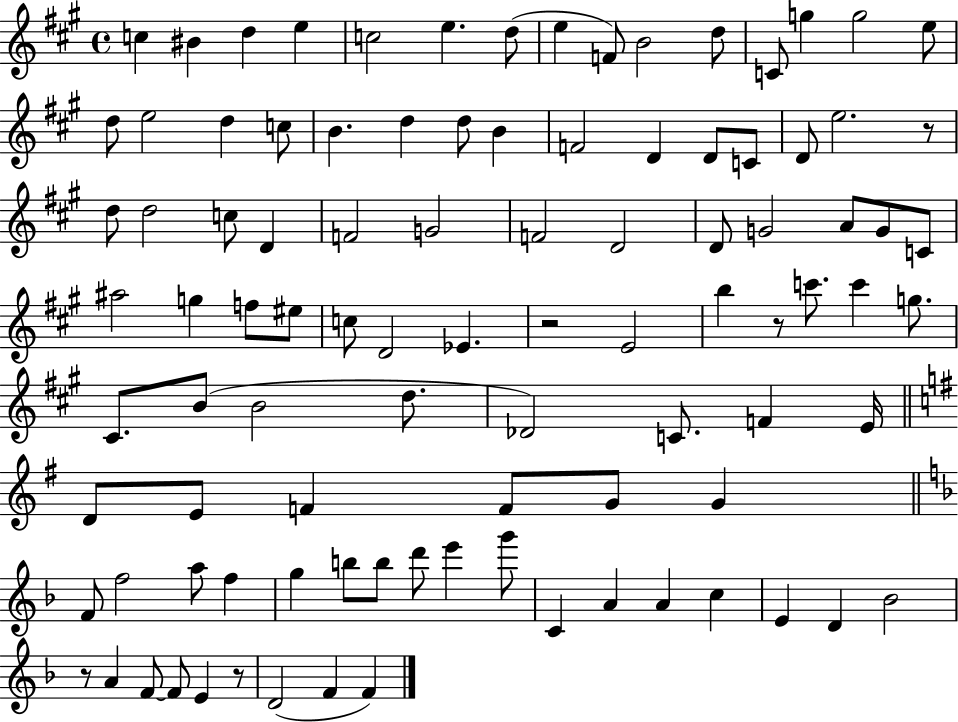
C5/q B#4/q D5/q E5/q C5/h E5/q. D5/e E5/q F4/e B4/h D5/e C4/e G5/q G5/h E5/e D5/e E5/h D5/q C5/e B4/q. D5/q D5/e B4/q F4/h D4/q D4/e C4/e D4/e E5/h. R/e D5/e D5/h C5/e D4/q F4/h G4/h F4/h D4/h D4/e G4/h A4/e G4/e C4/e A#5/h G5/q F5/e E#5/e C5/e D4/h Eb4/q. R/h E4/h B5/q R/e C6/e. C6/q G5/e. C#4/e. B4/e B4/h D5/e. Db4/h C4/e. F4/q E4/s D4/e E4/e F4/q F4/e G4/e G4/q F4/e F5/h A5/e F5/q G5/q B5/e B5/e D6/e E6/q G6/e C4/q A4/q A4/q C5/q E4/q D4/q Bb4/h R/e A4/q F4/e F4/e E4/q R/e D4/h F4/q F4/q